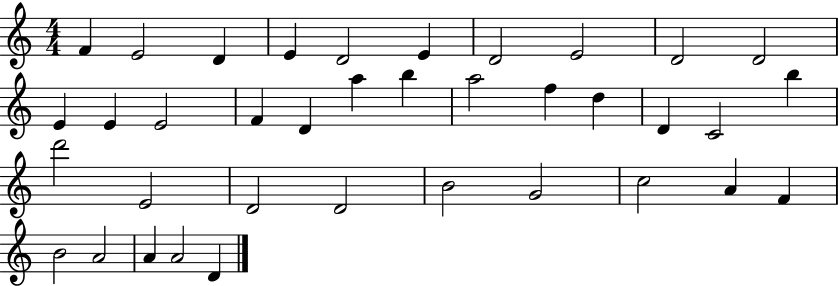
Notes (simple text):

F4/q E4/h D4/q E4/q D4/h E4/q D4/h E4/h D4/h D4/h E4/q E4/q E4/h F4/q D4/q A5/q B5/q A5/h F5/q D5/q D4/q C4/h B5/q D6/h E4/h D4/h D4/h B4/h G4/h C5/h A4/q F4/q B4/h A4/h A4/q A4/h D4/q